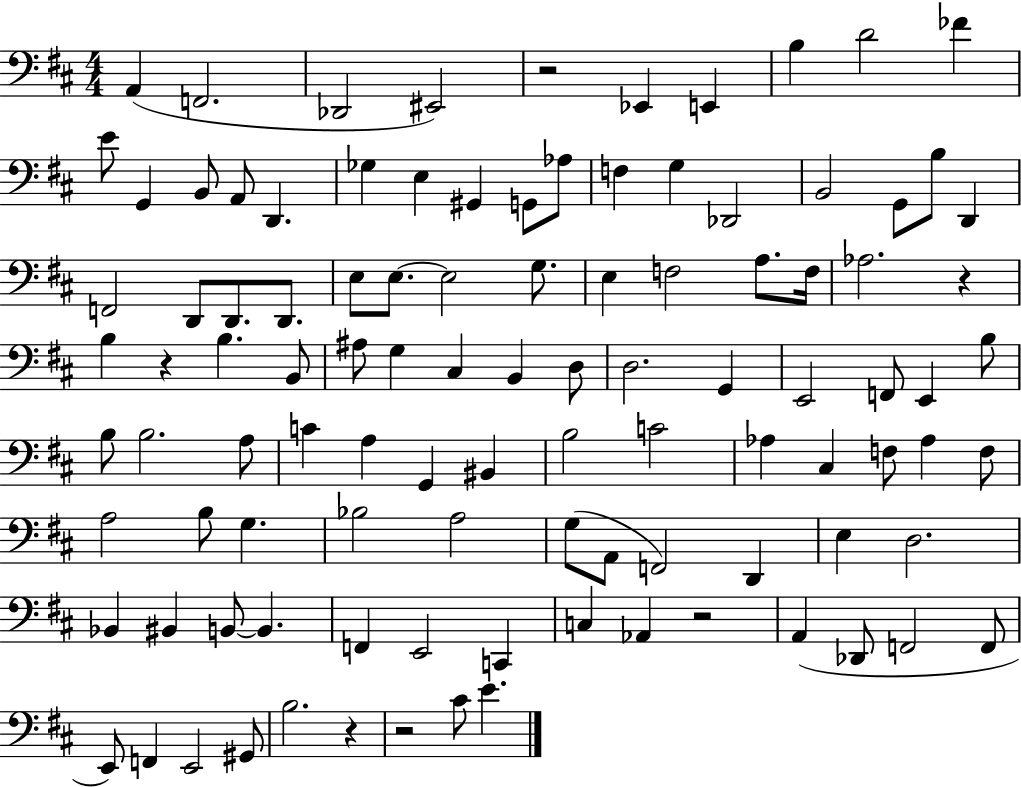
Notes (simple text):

A2/q F2/h. Db2/h E#2/h R/h Eb2/q E2/q B3/q D4/h Fb4/q E4/e G2/q B2/e A2/e D2/q. Gb3/q E3/q G#2/q G2/e Ab3/e F3/q G3/q Db2/h B2/h G2/e B3/e D2/q F2/h D2/e D2/e. D2/e. E3/e E3/e. E3/h G3/e. E3/q F3/h A3/e. F3/s Ab3/h. R/q B3/q R/q B3/q. B2/e A#3/e G3/q C#3/q B2/q D3/e D3/h. G2/q E2/h F2/e E2/q B3/e B3/e B3/h. A3/e C4/q A3/q G2/q B#2/q B3/h C4/h Ab3/q C#3/q F3/e Ab3/q F3/e A3/h B3/e G3/q. Bb3/h A3/h G3/e A2/e F2/h D2/q E3/q D3/h. Bb2/q B#2/q B2/e B2/q. F2/q E2/h C2/q C3/q Ab2/q R/h A2/q Db2/e F2/h F2/e E2/e F2/q E2/h G#2/e B3/h. R/q R/h C#4/e E4/q.